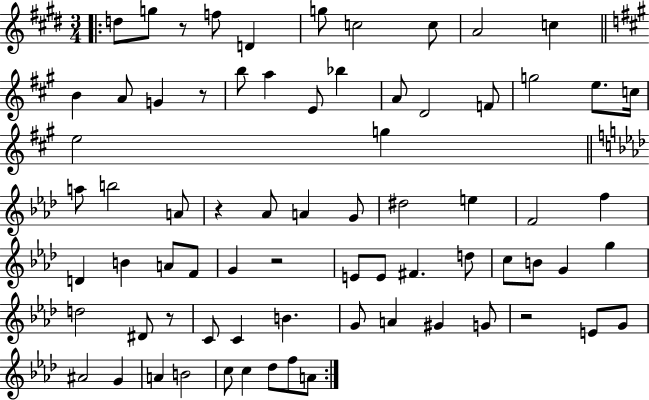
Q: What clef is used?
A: treble